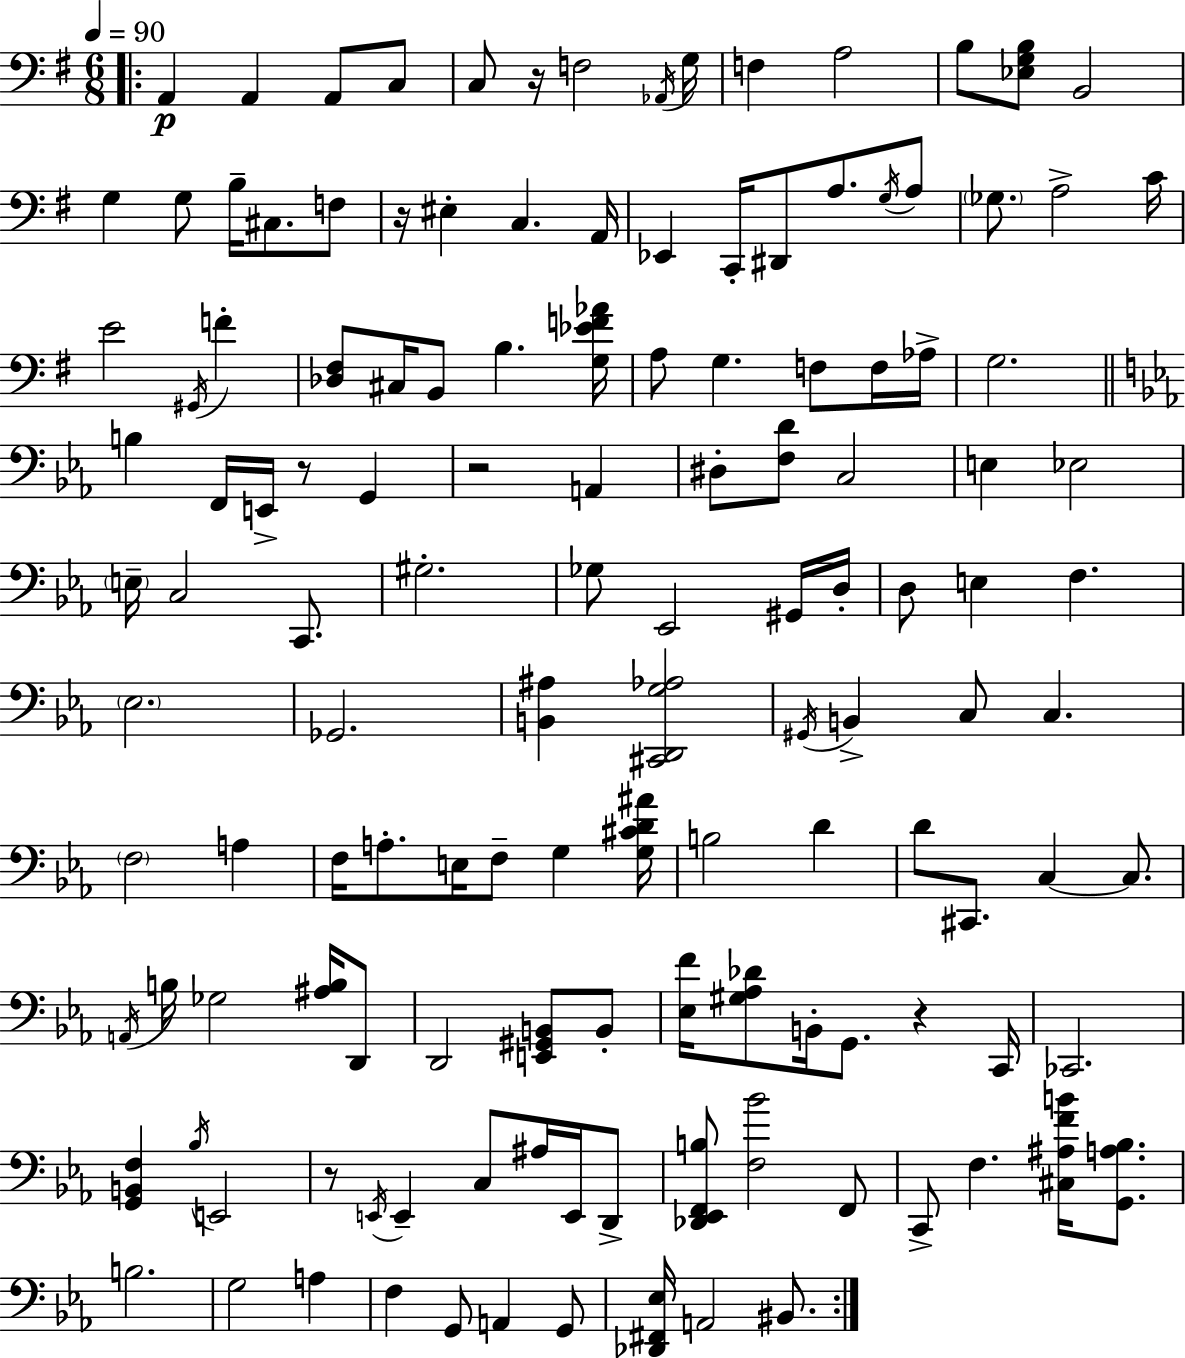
A2/q A2/q A2/e C3/e C3/e R/s F3/h {Ab2/s} G3/s F3/q A3/h B3/e [Eb3,G3,B3]/e B2/h G3/q G3/e B3/s C#3/e. F3/e R/s E#3/q C3/q. A2/s Eb2/q C2/s D#2/e A3/e. {G3/s} A3/e Gb3/e. A3/h C4/s E4/h {G#2/s} F4/q [Db3,F#3]/e C#3/s B2/e B3/q. [G3,Eb4,F4,Ab4]/s A3/e G3/q. F3/e F3/s Ab3/s G3/h. B3/q F2/s E2/s R/e G2/q R/h A2/q D#3/e [F3,D4]/e C3/h E3/q Eb3/h E3/s C3/h C2/e. G#3/h. Gb3/e Eb2/h G#2/s D3/s D3/e E3/q F3/q. Eb3/h. Gb2/h. [B2,A#3]/q [C#2,D2,G3,Ab3]/h {G#2/s} B2/q C3/e C3/q. F3/h A3/q F3/s A3/e. E3/s F3/e G3/q [G3,C#4,D4,A#4]/s B3/h D4/q D4/e C#2/e. C3/q C3/e. {A2/s} B3/s Gb3/h [A#3,B3]/s D2/e D2/h [E2,G#2,B2]/e B2/e [Eb3,F4]/s [G#3,Ab3,Db4]/e B2/s G2/e. R/q C2/s Cb2/h. [G2,B2,F3]/q {Bb3/s} E2/h R/e {E2/s} E2/q C3/e A#3/s E2/s D2/e [Db2,Eb2,F2,B3]/e [F3,Bb4]/h F2/e C2/e F3/q. [C#3,A#3,F4,B4]/s [G2,A3,Bb3]/e. B3/h. G3/h A3/q F3/q G2/e A2/q G2/e [Db2,F#2,Eb3]/s A2/h B#2/e.